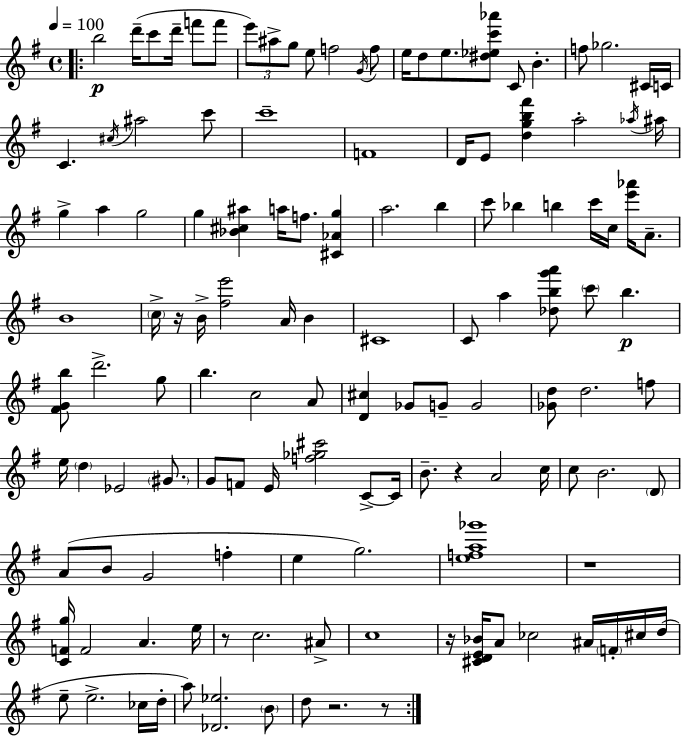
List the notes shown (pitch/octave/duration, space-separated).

B5/h D6/s C6/e D6/s F6/e F6/e 3(E6/e A#5/e G5/e) E5/e F5/h {G4/s} F5/e E5/s D5/e E5/e. [D#5,Eb5,C6,Ab6]/e C4/e B4/q. F5/e Gb5/h. C#4/s C4/s C4/q. {C#5/s} A#5/h C6/e C6/w F4/w D4/s E4/e [D5,G5,B5,F#6]/q A5/h {Ab5/s} A#5/s G5/q A5/q G5/h G5/q [Bb4,C#5,A#5]/q A5/s F5/e. [C#4,Ab4,G5]/q A5/h. B5/q C6/e Bb5/q B5/q C6/s C5/s [E6,Ab6]/s A4/e. B4/w C5/s R/s B4/s [F#5,E6]/h A4/s B4/q C#4/w C4/e A5/q [Db5,B5,G6,A6]/e C6/e B5/q. [F#4,G4,B5]/e D6/h. G5/e B5/q. C5/h A4/e [D4,C#5]/q Gb4/e G4/e G4/h [Gb4,D5]/e D5/h. F5/e E5/s D5/q Eb4/h G#4/e. G4/e F4/e E4/s [F5,Gb5,C#6]/h C4/e C4/s B4/e. R/q A4/h C5/s C5/e B4/h. D4/e A4/e B4/e G4/h F5/q E5/q G5/h. [E5,F5,A5,Gb6]/w R/w [C4,F4,G5]/s F4/h A4/q. E5/s R/e C5/h. A#4/e C5/w R/s [C#4,D4,E4,Bb4]/s A4/e Cb5/h A#4/s F4/s C#5/s D5/s E5/e E5/h. Cb5/s D5/s A5/e [Db4,Eb5]/h. B4/e D5/e R/h. R/e